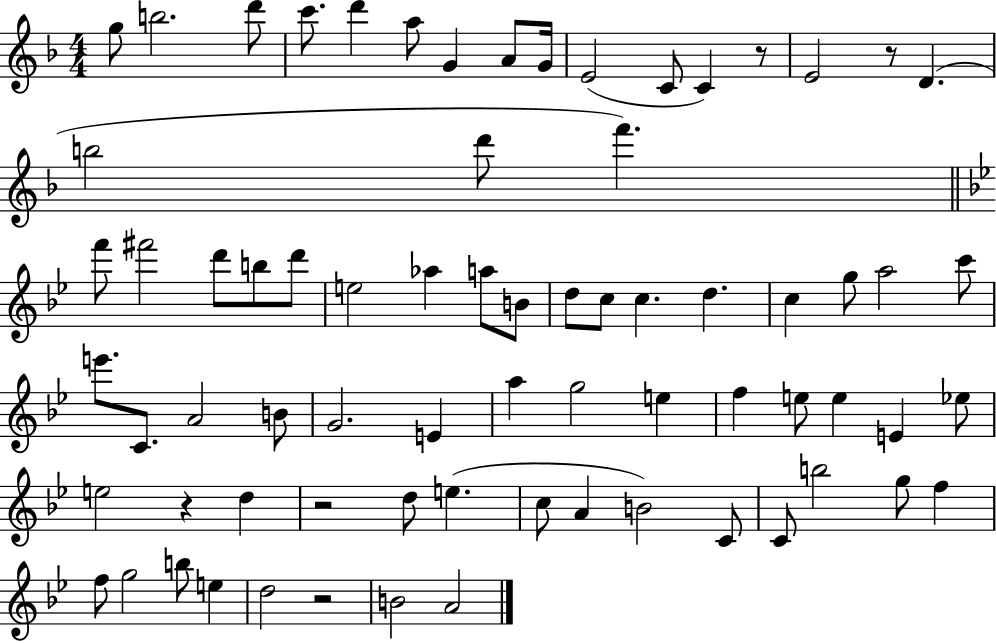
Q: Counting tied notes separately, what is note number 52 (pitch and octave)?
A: E5